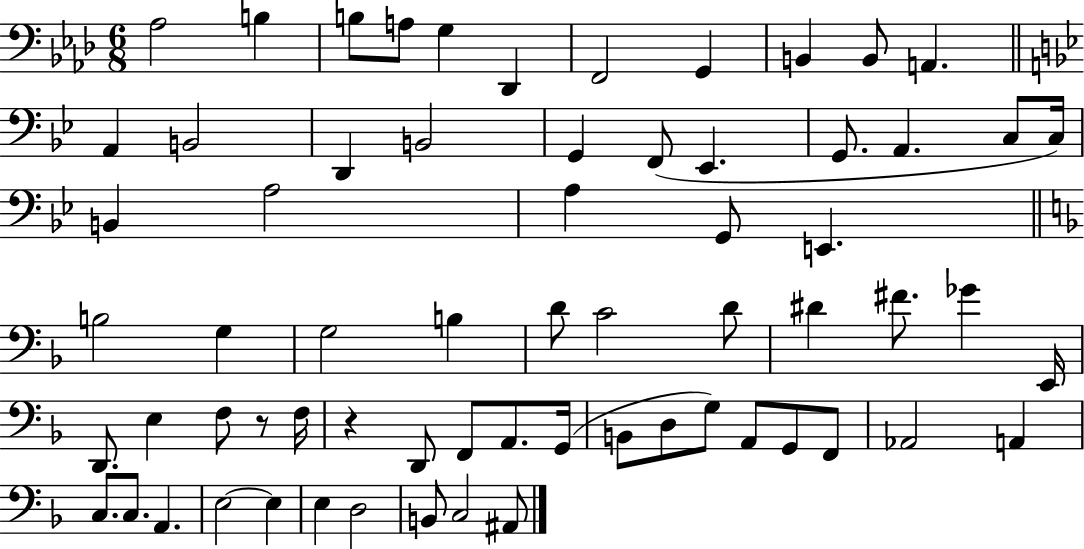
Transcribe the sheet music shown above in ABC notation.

X:1
T:
M:6/8
L:1/8
K:Ab clef=bass
A,4 =B,2 | =B, =A, G,2 D,,2 | F,,4 G,,2 | =B,,2 =B,, =A,,3 ||
K:Bb clef=bass
A,,2 =B,,4 | D,,2 =B,,4 | G,,2 (F,, E,,3 | G,,3/2 A,,3 C, C,/2) |
=B,,2 A,4 | A,2 G,, =E,,3 ||
K:F clef=bass
=B,4 G,2 | G,4 =B,2 | D C4 D | ^D2 ^F3/2 _G2 E,,/2 |
D,,3/2 E,2 F, z F,/2 | z2 D,, F,, A,,3/2 (G,,/2 | =B,, D, G,) A,, G,, F,, | _A,,4 =A,,2 |
C,3/2 C,3/2 A,,3 | E,4- E,2 | E,2 D,4 | =B,, C,4 ^A,, |]